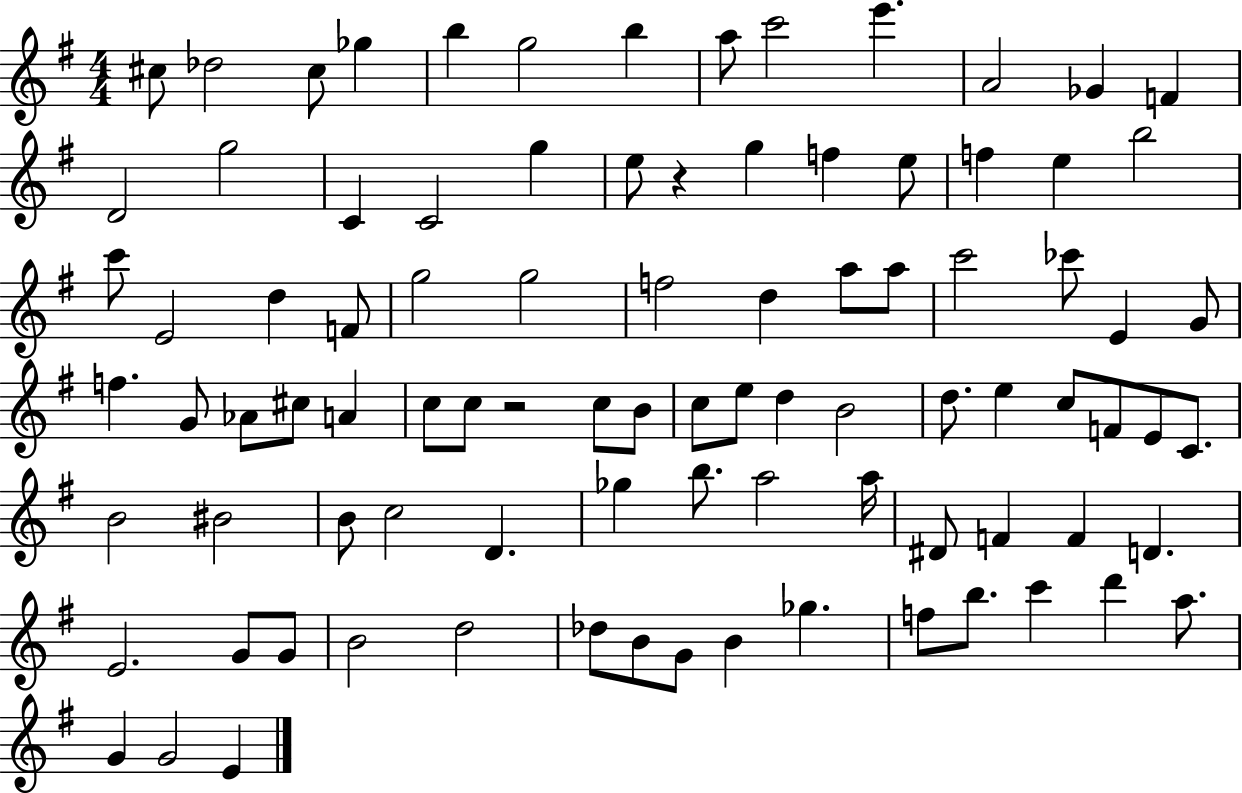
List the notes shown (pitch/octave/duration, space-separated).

C#5/e Db5/h C#5/e Gb5/q B5/q G5/h B5/q A5/e C6/h E6/q. A4/h Gb4/q F4/q D4/h G5/h C4/q C4/h G5/q E5/e R/q G5/q F5/q E5/e F5/q E5/q B5/h C6/e E4/h D5/q F4/e G5/h G5/h F5/h D5/q A5/e A5/e C6/h Cb6/e E4/q G4/e F5/q. G4/e Ab4/e C#5/e A4/q C5/e C5/e R/h C5/e B4/e C5/e E5/e D5/q B4/h D5/e. E5/q C5/e F4/e E4/e C4/e. B4/h B#4/h B4/e C5/h D4/q. Gb5/q B5/e. A5/h A5/s D#4/e F4/q F4/q D4/q. E4/h. G4/e G4/e B4/h D5/h Db5/e B4/e G4/e B4/q Gb5/q. F5/e B5/e. C6/q D6/q A5/e. G4/q G4/h E4/q